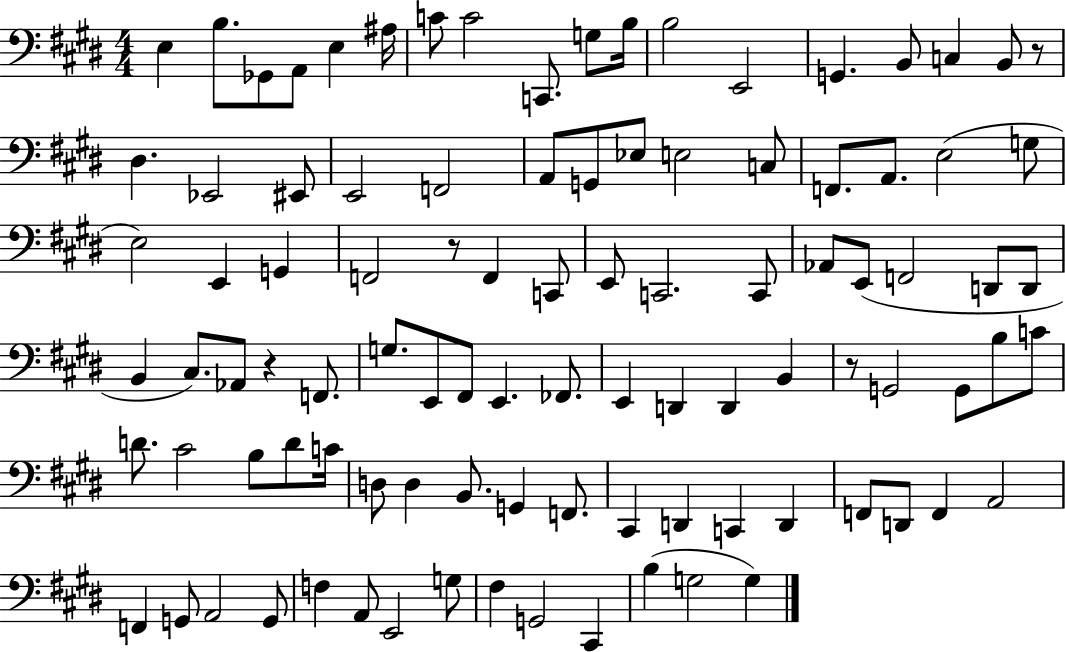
X:1
T:
M:4/4
L:1/8
K:E clef=bass
E,2 B,3/2 _G,, A,, E,2 ^A,/2 | =C =C4 =C,,3/2 =G, B,/2 | B,4 E,,4 | =G,,3 B,, =C,2 B,, z |
D,3 _E,,4 ^E,, | E,,4 =F,,4 | A,, =G,, _E, =E,4 =C, | =F,,3/2 A,,3/2 (E,4 =G, |
E,4) E,,2 =G,,2 | =F,,4 z =F,,2 =C,, | E,, =C,,6 =C,, | _A,, (E,, =F,,4 =D,, =D,, |
B,,2 C,3/2) _A,, z2 =F,,3/2 | =G,3/2 E,, F,, E,,3 _F,,3/2 | E,,2 =D,,2 =D,,2 B,,2 | z =G,,4 =G,, B, =C |
=D3/2 C4 B, =D =C/2 | =D, =D,2 B,,3/2 =G,,2 =F,,3/2 | C,,2 =D,,2 =C,,2 =D,,2 | =F,, =D,, =F,,2 A,,4 |
=F,,2 =G,, A,,4 =G,, | =F,2 A,, E,,4 =G, | F,2 =G,,4 C,,2 | (B,2 =G,4 =G,2) |]